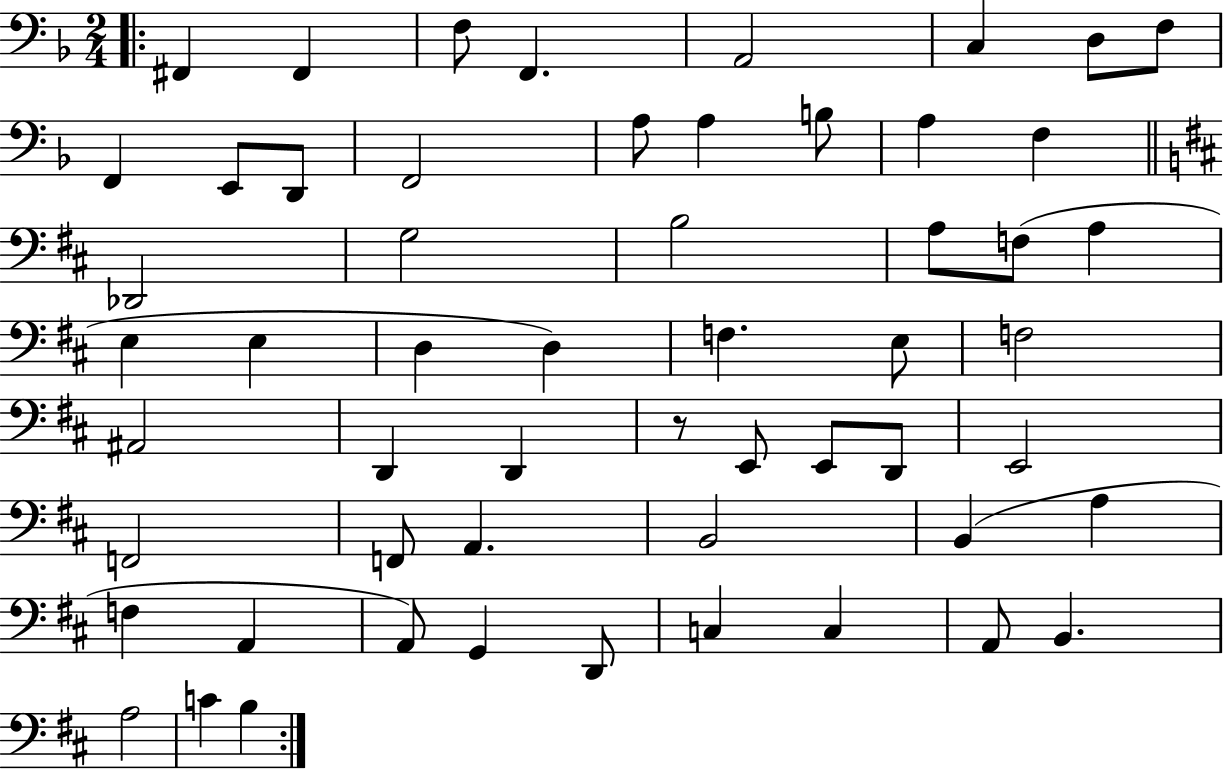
F#2/q F#2/q F3/e F2/q. A2/h C3/q D3/e F3/e F2/q E2/e D2/e F2/h A3/e A3/q B3/e A3/q F3/q Db2/h G3/h B3/h A3/e F3/e A3/q E3/q E3/q D3/q D3/q F3/q. E3/e F3/h A#2/h D2/q D2/q R/e E2/e E2/e D2/e E2/h F2/h F2/e A2/q. B2/h B2/q A3/q F3/q A2/q A2/e G2/q D2/e C3/q C3/q A2/e B2/q. A3/h C4/q B3/q